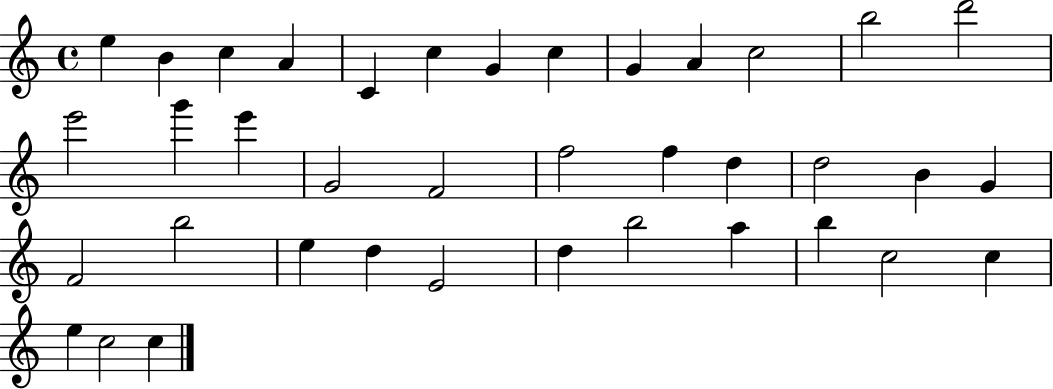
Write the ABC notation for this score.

X:1
T:
M:C
L:1/8
K:C
e2 B2 c2 A2 | C2 c2 G2 c2 | G2 A2 c4 | b4 d'4 |
e'4 g'2 e'2 | G4 F4 | f4 f2 d2 | d4 B2 G2 |
F4 b4 | e2 d2 E4 | d2 b4 a2 | b2 c4 c2 |
e2 c4 c2 |]